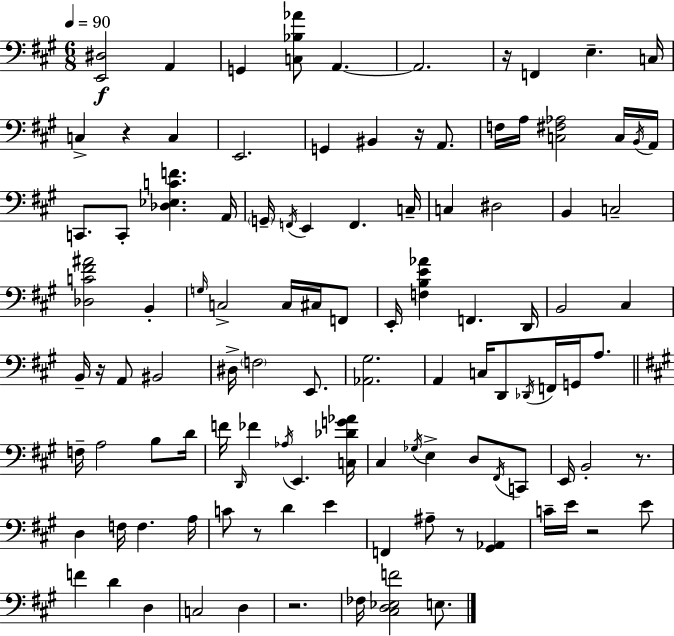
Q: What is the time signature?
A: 6/8